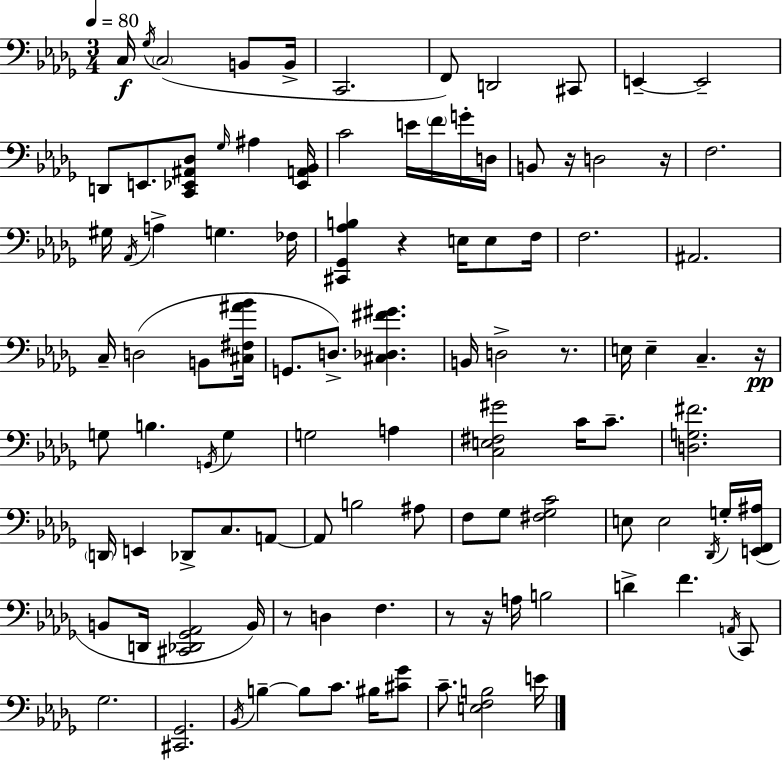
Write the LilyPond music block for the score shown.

{
  \clef bass
  \numericTimeSignature
  \time 3/4
  \key bes \minor
  \tempo 4 = 80
  c16\f \acciaccatura { ges16 }( \parenthesize c2 b,8 b,16-> | c,2. | f,8) d,2 cis,8 | e,4--~ e,2-- | \break d,8 e,8. <c, ees, ais, des>8 \grace { ges16 } ais4 <ees, a, bes,>16 | c'2 e'16 \parenthesize f'16 g'16-. d16 | b,8 r16 d2 r16 | f2. | \break gis16 \acciaccatura { aes,16 } a4-> g4. fes16 | <cis, ges, aes b>4 r4 e16 e8 f16 | f2. | ais,2. | \break c16-- d2( b,8 <cis fis ais' bes'>16 | g,8. d8.->) <cis des fis' gis'>4. | b,16 d2-> r8. | e16 e4-- c4.-- r16\pp | \break g8 b4. \acciaccatura { g,16 } g4 | g2 a4 | <c e fis gis'>2 c'16 c'8.-- | <d g fis'>2. | \break \parenthesize d,16 e,4 des,8-> c8. a,8~ | a,8 b2 ais8 | f8 ges8 <fis ges c'>2 | e8 e2 \acciaccatura { des,16 } g16-. <e, f, ais>16( | \break b,8 d,16 <cis, des, ges, aes,>2 b,16) | r8 d4 f4. | r8 r16 a16 b2 | d'4-> f'4. \acciaccatura { a,16 } c,8 | \break ges2. | <cis, ges,>2. | \acciaccatura { bes,16 } b4--~ b8 c'8. bis16 <cis' ges'>8 | c'8.-- <e f b>2 e'16 | \break \bar "|."
}